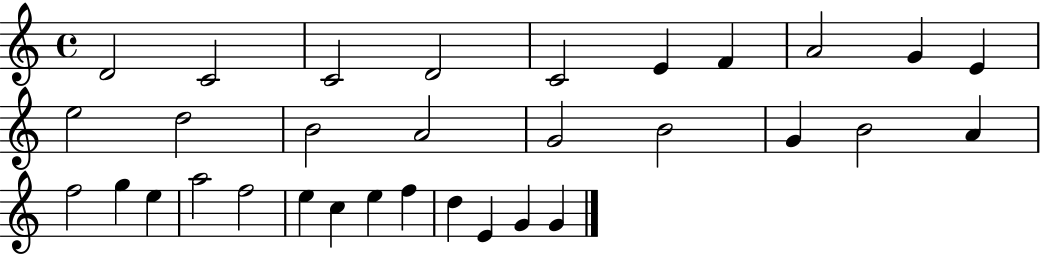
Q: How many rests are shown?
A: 0